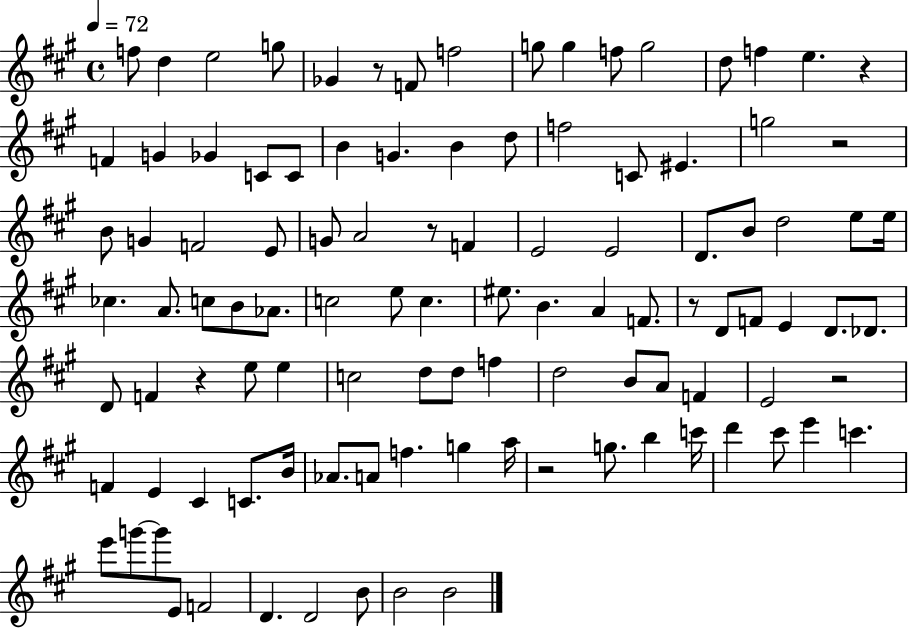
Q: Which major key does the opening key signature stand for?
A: A major